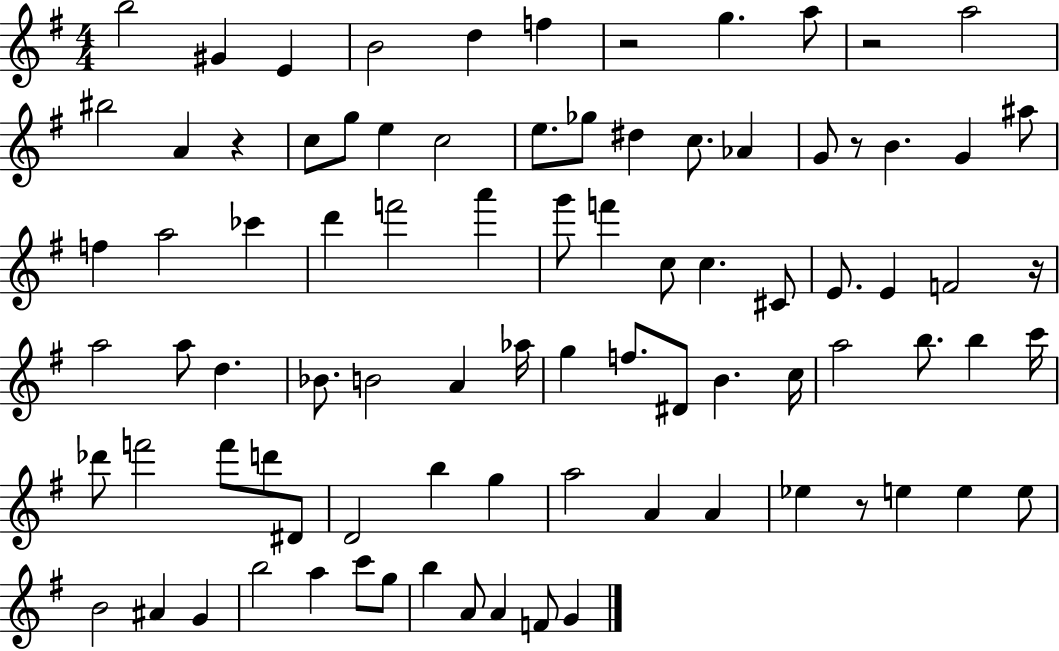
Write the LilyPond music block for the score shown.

{
  \clef treble
  \numericTimeSignature
  \time 4/4
  \key g \major
  b''2 gis'4 e'4 | b'2 d''4 f''4 | r2 g''4. a''8 | r2 a''2 | \break bis''2 a'4 r4 | c''8 g''8 e''4 c''2 | e''8. ges''8 dis''4 c''8. aes'4 | g'8 r8 b'4. g'4 ais''8 | \break f''4 a''2 ces'''4 | d'''4 f'''2 a'''4 | g'''8 f'''4 c''8 c''4. cis'8 | e'8. e'4 f'2 r16 | \break a''2 a''8 d''4. | bes'8. b'2 a'4 aes''16 | g''4 f''8. dis'8 b'4. c''16 | a''2 b''8. b''4 c'''16 | \break des'''8 f'''2 f'''8 d'''8 dis'8 | d'2 b''4 g''4 | a''2 a'4 a'4 | ees''4 r8 e''4 e''4 e''8 | \break b'2 ais'4 g'4 | b''2 a''4 c'''8 g''8 | b''4 a'8 a'4 f'8 g'4 | \bar "|."
}